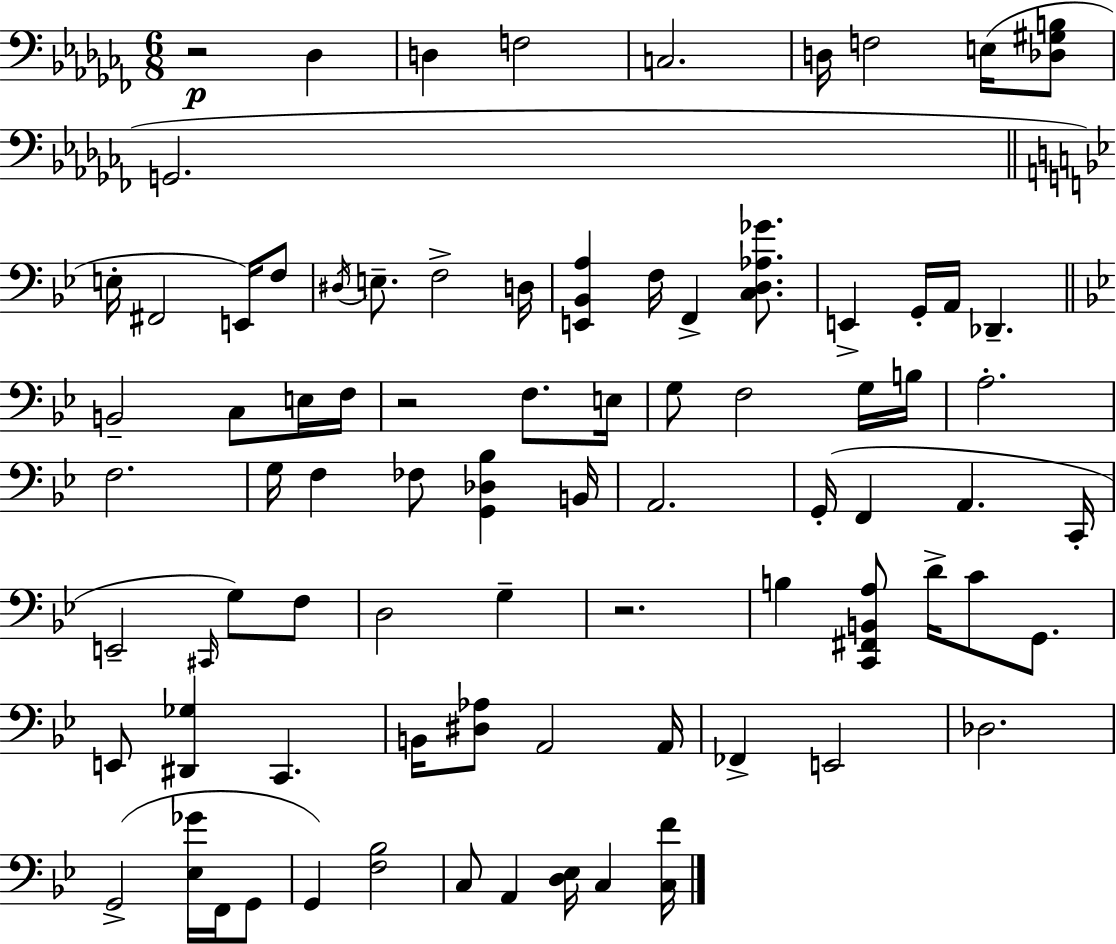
{
  \clef bass
  \numericTimeSignature
  \time 6/8
  \key aes \minor
  r2\p des4 | d4 f2 | c2. | d16 f2 e16( <des gis b>8 | \break g,2. | \bar "||" \break \key bes \major e16-. fis,2 e,16) f8 | \acciaccatura { dis16 } e8.-- f2-> d16 | <e, bes, a>4 f16 f,4-> <c d aes ges'>8. | e,4-> g,16-. a,16 des,4.-- | \break \bar "||" \break \key bes \major b,2-- c8 e16 f16 | r2 f8. e16 | g8 f2 g16 b16 | a2.-. | \break f2. | g16 f4 fes8 <g, des bes>4 b,16 | a,2. | g,16-.( f,4 a,4. c,16-. | \break e,2-- \grace { cis,16 }) g8 f8 | d2 g4-- | r2. | b4 <c, fis, b, a>8 d'16-> c'8 g,8. | \break e,8 <dis, ges>4 c,4. | b,16 <dis aes>8 a,2 a,16 | fes,4-> e,2 | des2. | \break g,2->( <ees ges'>16 f,16 g,8 | g,4) <f bes>2 | c8 a,4 <d ees>16 c4 <c f'>16 | \bar "|."
}